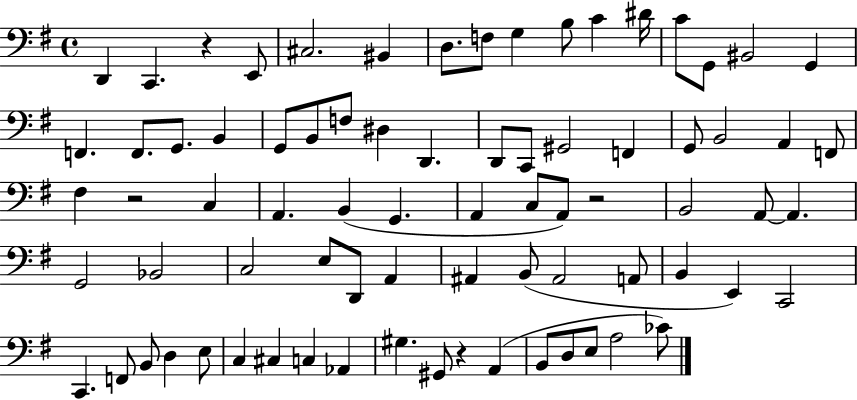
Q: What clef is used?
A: bass